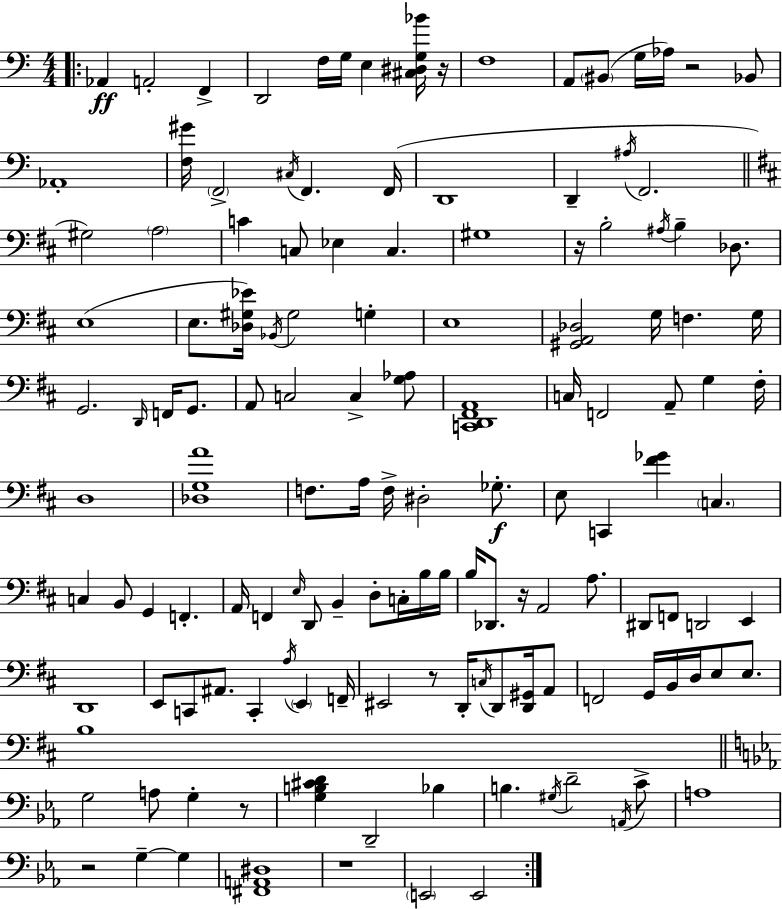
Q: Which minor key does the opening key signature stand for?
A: A minor